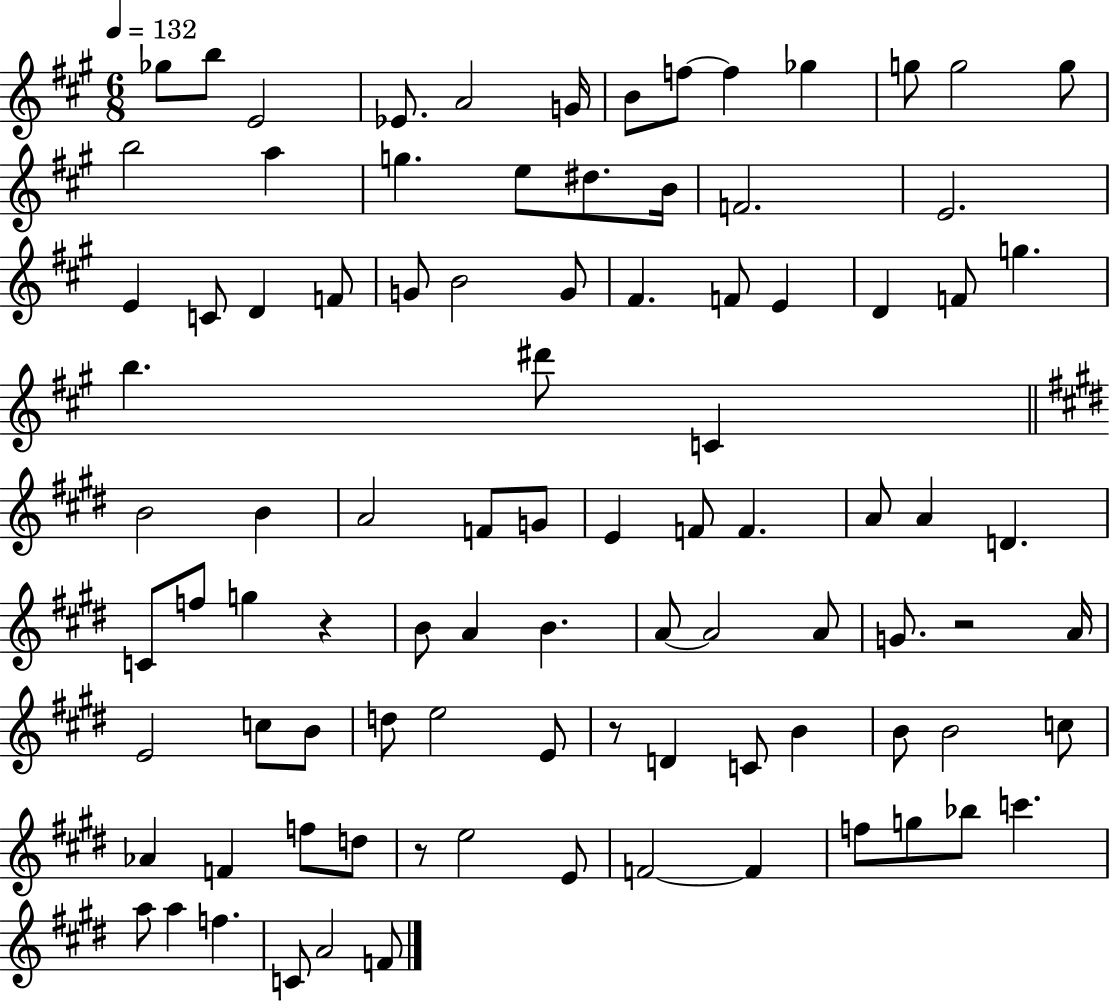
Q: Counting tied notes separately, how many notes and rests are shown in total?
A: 93